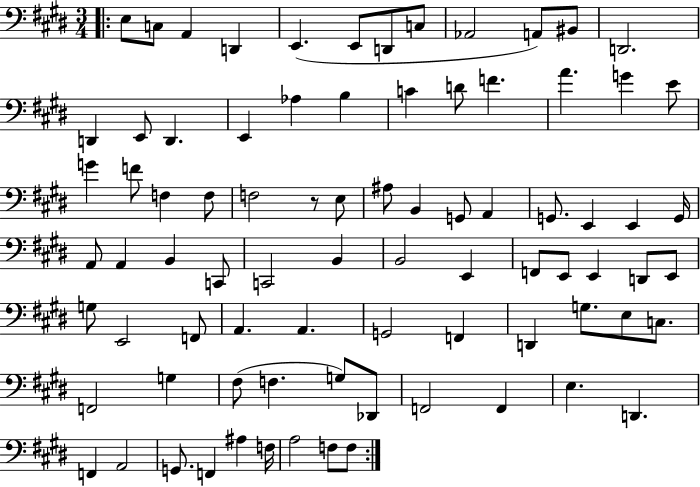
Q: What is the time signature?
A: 3/4